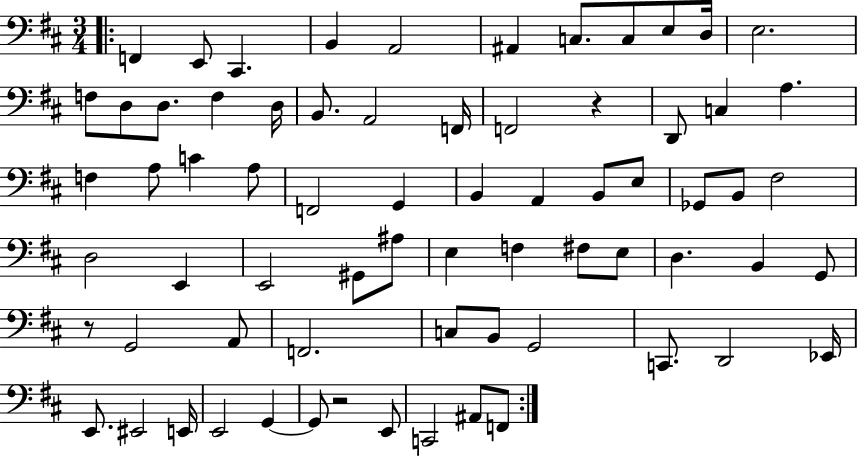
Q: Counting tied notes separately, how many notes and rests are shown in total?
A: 70